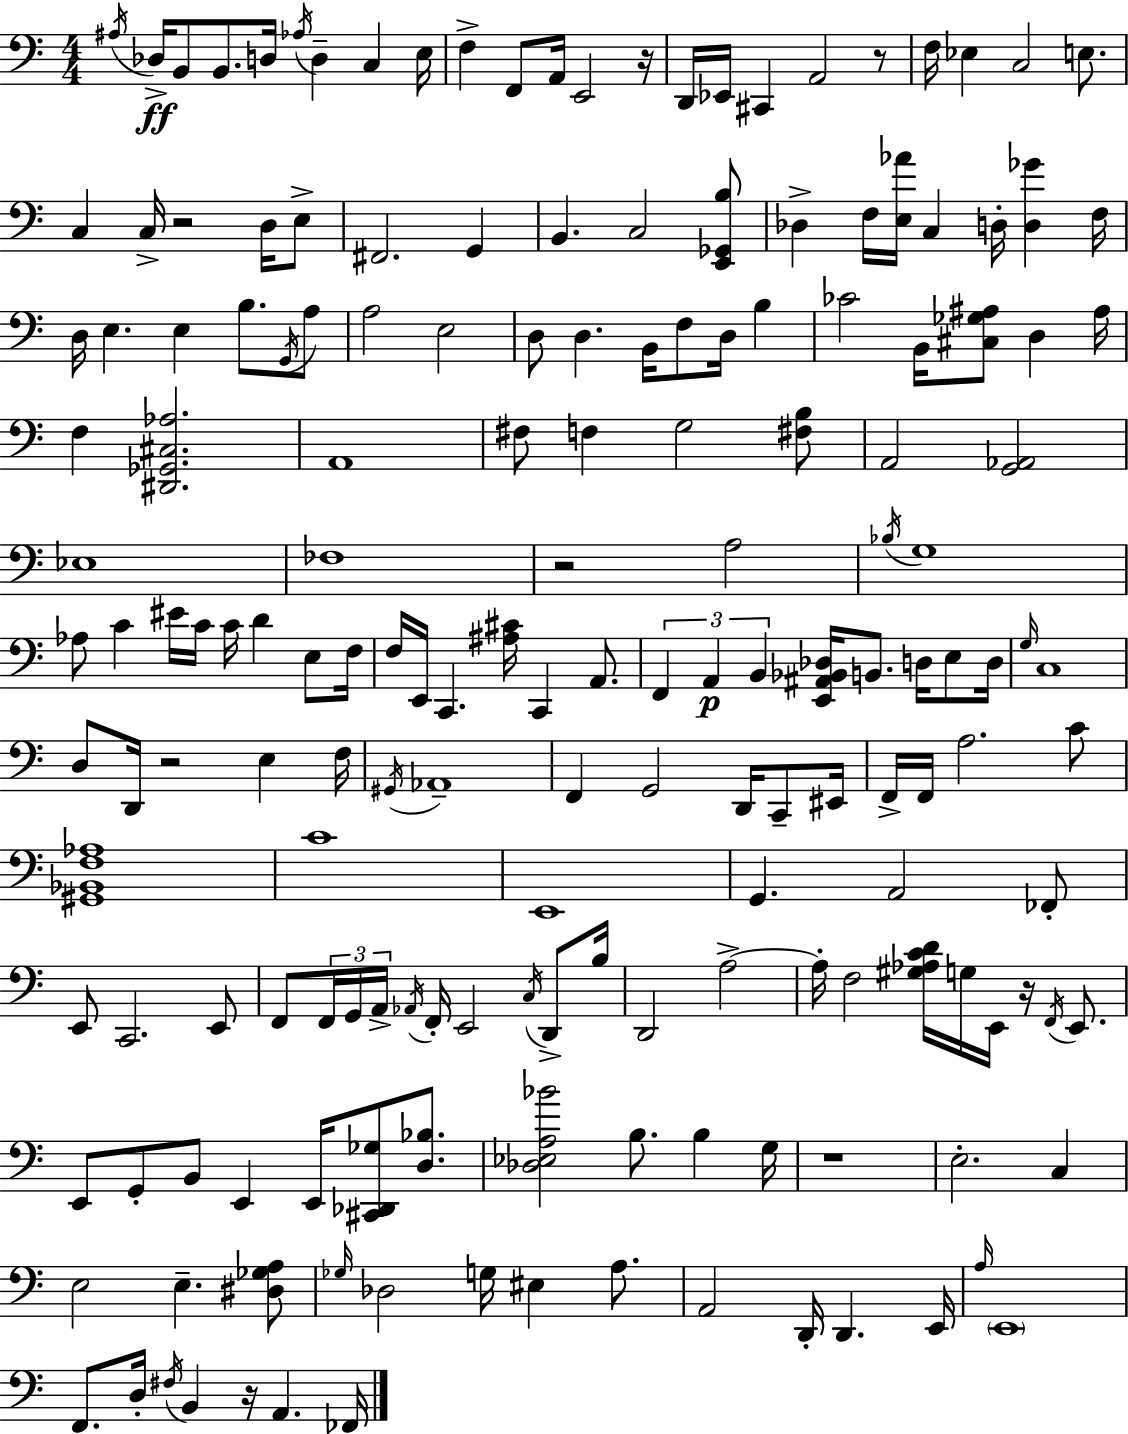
{
  \clef bass
  \numericTimeSignature
  \time 4/4
  \key a \minor
  \acciaccatura { ais16 }\ff des16-> b,8 b,8. d16 \acciaccatura { aes16 } d4-- c4 e16 | f4-> f,8 a,16 e,2 r16 | d,16 ees,16 cis,4 a,2 r8 | f16 ees4 c2 e8. | \break c4 c16-> r2 d16 e8-> | fis,2. g,4 | b,4. c2 <e, ges, b>8 | des4-> f16 <e aes'>16 c4 d16-. <d ges'>4 f16 | \break d16 e4. e4 b8. \acciaccatura { g,16 } a8 | a2 e2 | d8 d4. b,16 f8 d16 b4 | ces'2 b,16 <cis ges ais>8 d4 ais16 | \break f4 <dis, ges, cis aes>2. | a,1 | fis8 f4 g2 <fis b>8 | a,2 <g, aes,>2 | \break ees1 | fes1 | r2 a2 | \acciaccatura { bes16 } g1 | \break aes8 c'4 eis'16 c'16 c'16 d'4 e8 f16 | f16 e,16 c,4. <ais cis'>16 c,4 a,8. | \tuplet 3/2 { f,4 a,4\p b,4 } <e, ais, bes, des>16 b,8. d16 e8 d16 | \grace { g16 } c1 | \break d8 d,16 r2 e4 f16 | \acciaccatura { gis,16 } aes,1-- | f,4 g,2 d,16 c,8-- eis,16 | f,16-> f,16 a2. c'8 | \break <gis, bes, f aes>1 | c'1 | e,1 | g,4. a,2 fes,8-. | \break e,8 c,2. e,8 | f,8 \tuplet 3/2 { f,16 g,16 a,16-> } \acciaccatura { aes,16 } f,16-. e,2 \acciaccatura { c16 } d,8-> b16 | d,2 a2->~ | a16-. f2 <gis aes c' d'>16 g16 e,16 r16 \acciaccatura { f,16 } e,8. | \break e,8 g,8-. b,8 e,4 e,16 <cis, des, ges>8 <d bes>8. | <des ees a bes'>2 b8. b4 g16 | r1 | e2.-. c4 | \break e2 e4.-- <dis ges a>8 | \grace { ges16 } des2 g16 eis4 a8. | a,2 d,16-. d,4. e,16 | \grace { a16 } \parenthesize e,1 | \break f,8. d16-. \acciaccatura { fis16 } b,4 r16 a,4. fes,16 | \bar "|."
}